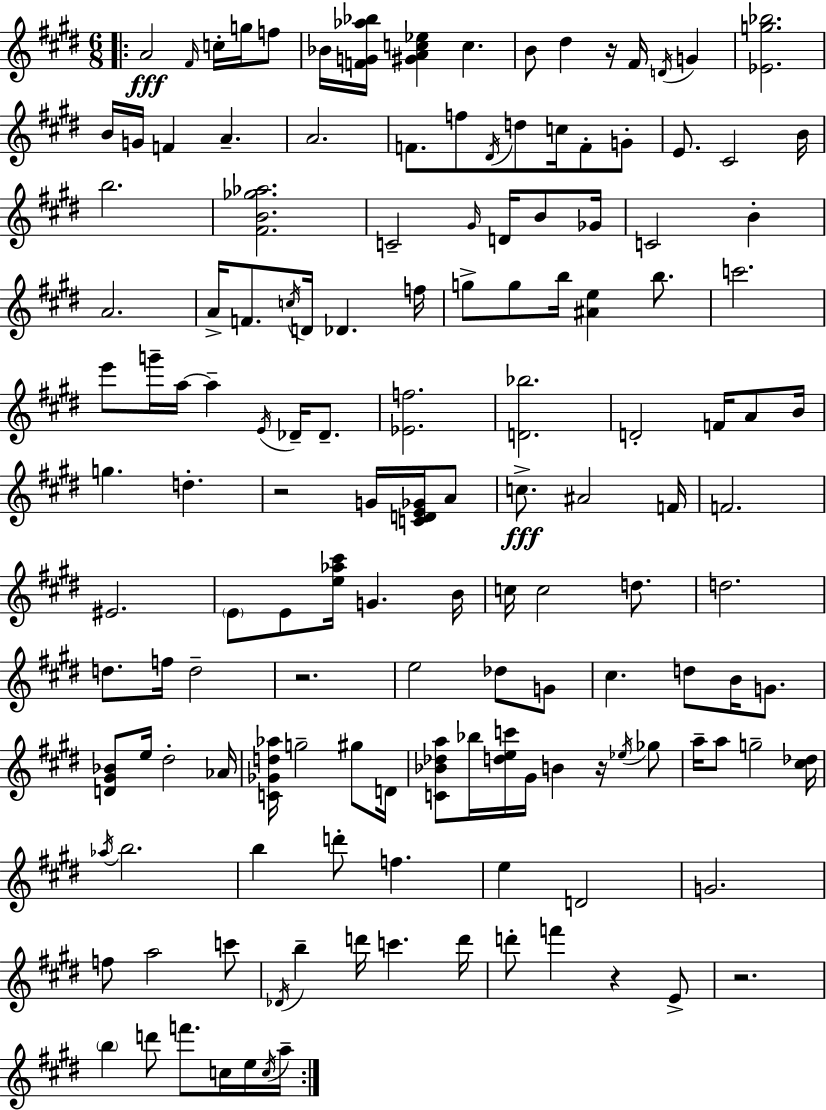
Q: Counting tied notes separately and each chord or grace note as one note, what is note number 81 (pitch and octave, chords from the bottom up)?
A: C5